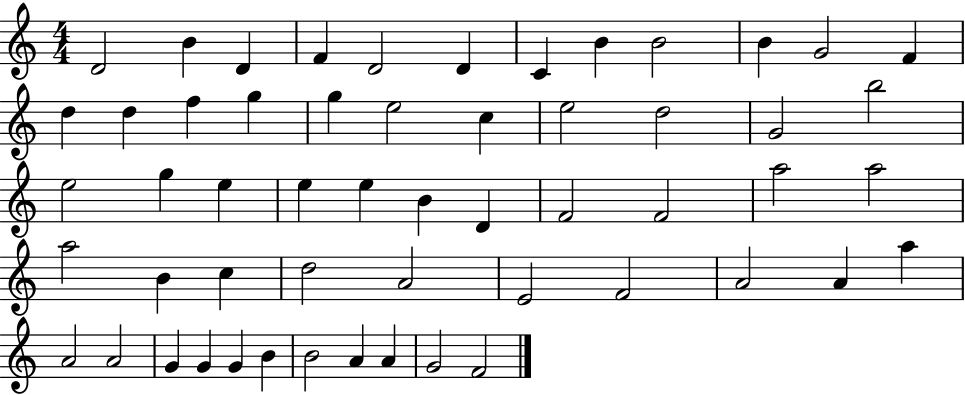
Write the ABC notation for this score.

X:1
T:
M:4/4
L:1/8
K:C
D4 B2 D2 | F2 D4 D2 | C2 B2 B4 | B2 G4 F2 |
d2 d2 f2 g2 | g2 e4 c2 | e4 d4 | G4 b4 |
e4 g2 e2 | e2 e2 B2 D2 | F4 F4 | a4 a4 |
a4 B2 c2 | d4 A4 | E4 F4 | A4 A2 a2 |
A4 A4 | G2 G2 G2 B2 | B4 A2 A2 | G4 F4 |]